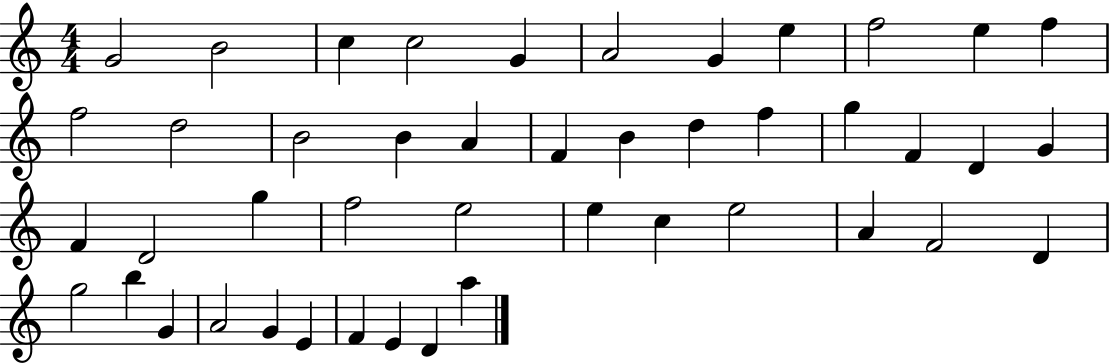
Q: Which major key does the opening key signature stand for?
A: C major